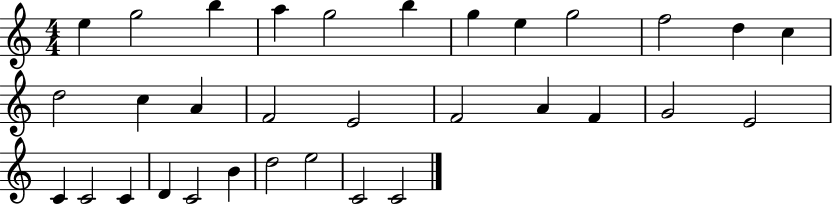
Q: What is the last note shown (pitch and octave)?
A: C4